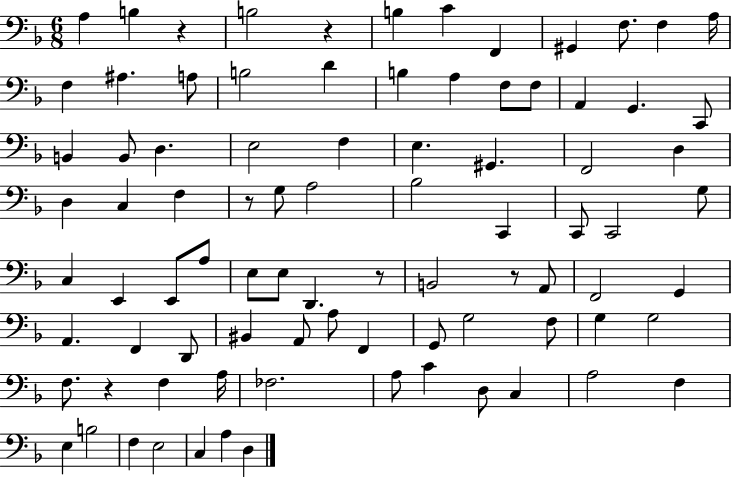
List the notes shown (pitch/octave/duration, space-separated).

A3/q B3/q R/q B3/h R/q B3/q C4/q F2/q G#2/q F3/e. F3/q A3/s F3/q A#3/q. A3/e B3/h D4/q B3/q A3/q F3/e F3/e A2/q G2/q. C2/e B2/q B2/e D3/q. E3/h F3/q E3/q. G#2/q. F2/h D3/q D3/q C3/q F3/q R/e G3/e A3/h Bb3/h C2/q C2/e C2/h G3/e C3/q E2/q E2/e A3/e E3/e E3/e D2/q. R/e B2/h R/e A2/e F2/h G2/q A2/q. F2/q D2/e B#2/q A2/e A3/e F2/q G2/e G3/h F3/e G3/q G3/h F3/e. R/q F3/q A3/s Fb3/h. A3/e C4/q D3/e C3/q A3/h F3/q E3/q B3/h F3/q E3/h C3/q A3/q D3/q